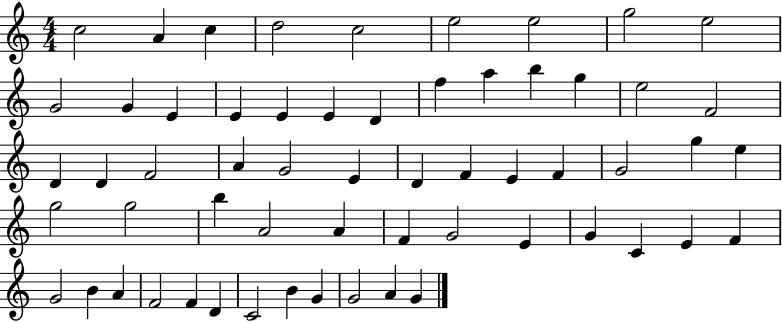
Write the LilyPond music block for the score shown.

{
  \clef treble
  \numericTimeSignature
  \time 4/4
  \key c \major
  c''2 a'4 c''4 | d''2 c''2 | e''2 e''2 | g''2 e''2 | \break g'2 g'4 e'4 | e'4 e'4 e'4 d'4 | f''4 a''4 b''4 g''4 | e''2 f'2 | \break d'4 d'4 f'2 | a'4 g'2 e'4 | d'4 f'4 e'4 f'4 | g'2 g''4 e''4 | \break g''2 g''2 | b''4 a'2 a'4 | f'4 g'2 e'4 | g'4 c'4 e'4 f'4 | \break g'2 b'4 a'4 | f'2 f'4 d'4 | c'2 b'4 g'4 | g'2 a'4 g'4 | \break \bar "|."
}